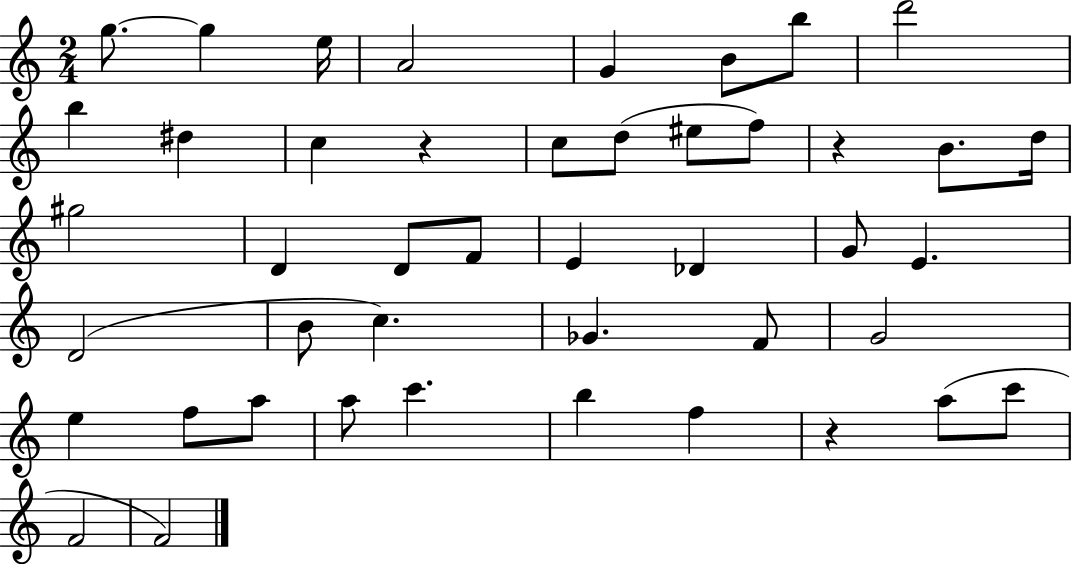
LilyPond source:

{
  \clef treble
  \numericTimeSignature
  \time 2/4
  \key c \major
  g''8.~ g''4 e''16 | a'2 | g'4 b'8 b''8 | d'''2 | \break b''4 dis''4 | c''4 r4 | c''8 d''8( eis''8 f''8) | r4 b'8. d''16 | \break gis''2 | d'4 d'8 f'8 | e'4 des'4 | g'8 e'4. | \break d'2( | b'8 c''4.) | ges'4. f'8 | g'2 | \break e''4 f''8 a''8 | a''8 c'''4. | b''4 f''4 | r4 a''8( c'''8 | \break f'2 | f'2) | \bar "|."
}